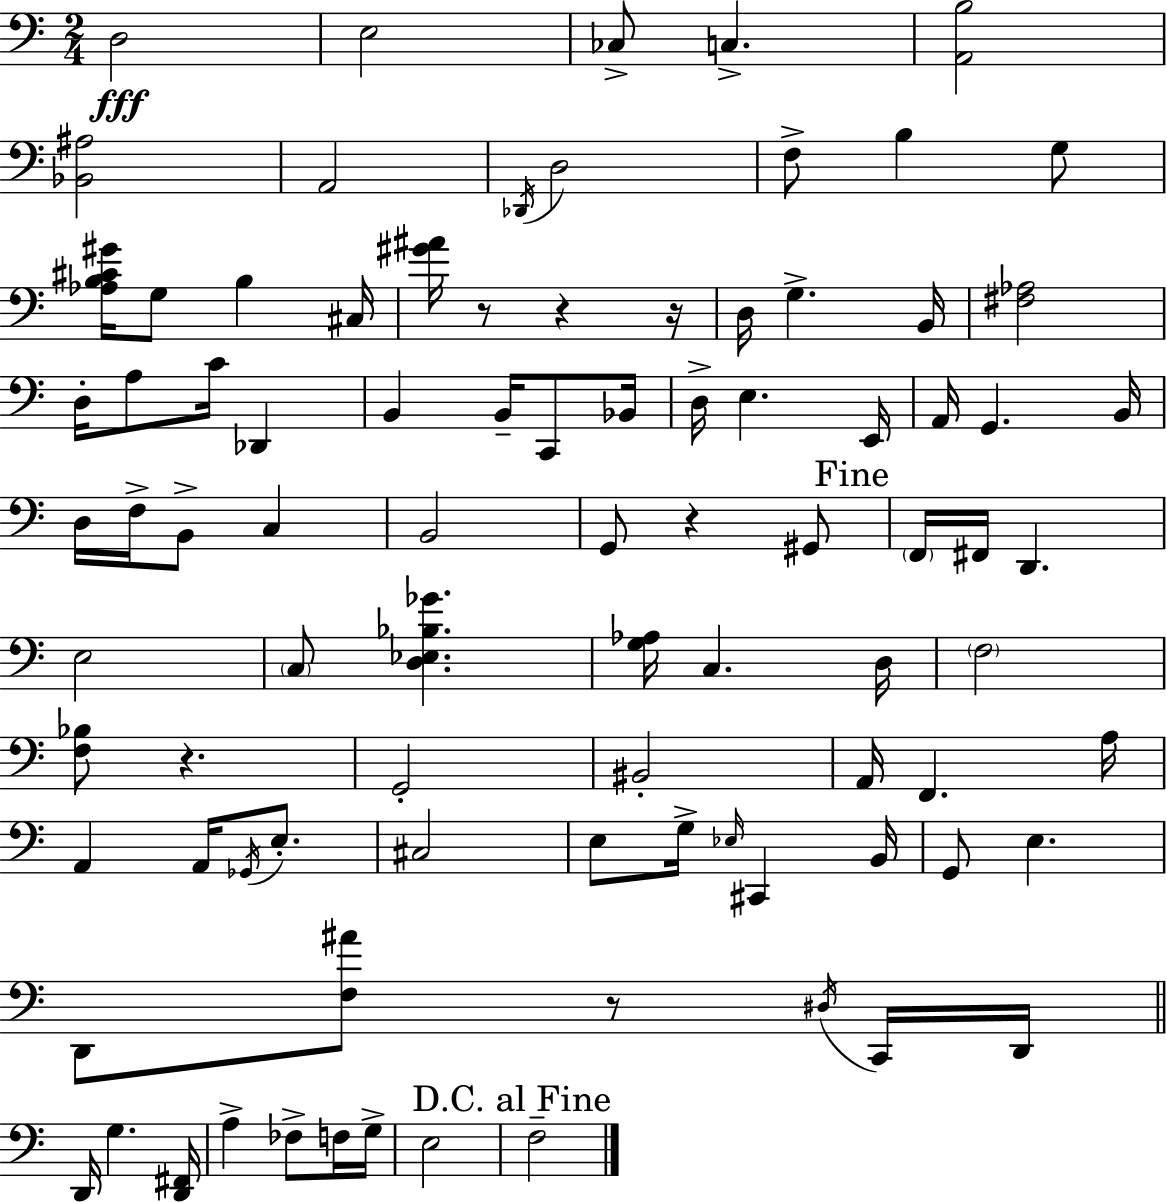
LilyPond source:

{
  \clef bass
  \numericTimeSignature
  \time 2/4
  \key a \minor
  d2\fff | e2 | ces8-> c4.-> | <a, b>2 | \break <bes, ais>2 | a,2 | \acciaccatura { des,16 } d2 | f8-> b4 g8 | \break <aes b cis' gis'>16 g8 b4 cis16 | <gis' ais'>16 r8 r4 r16 | d16 g4.-> b,16 | <fis aes>2 | \break d16-. a8 c'16 des,4 | b,4 b,16-- c,8 bes,16 | d16-> e4. e,16 | a,16 g,4. b,16 | \break d16 f16-> b,8-> c4 | b,2 | g,8 r4 gis,8 | \once \override Score.RehearsalMark.break-visibility = #begin-of-line-invisible \once \override Score.RehearsalMark.self-alignment-X = #RIGHT \mark "Fine" \parenthesize f,16 fis,16 d,4. | \break e2 | \parenthesize c8 <d ees bes ges'>4. | <g aes>16 c4. d16 | \parenthesize f2 | \break <f bes>8 r4. | g,2-. | bis,2-. | a,16 f,4. a16 | \break a,4 a,16 \acciaccatura { ges,16 } e8.-. | cis2 | e8 g16-> \grace { ees16 } cis,4 b,16 | g,8 e4. | \break d,8 <f ais'>8 r8 \acciaccatura { dis16 } c,16 d,16 | \bar "||" \break \key c \major d,16 g4. <d, fis,>16 | a4-> fes8-> f16 g16-> | e2 | f2-- | \break \once \override Score.RehearsalMark.break-visibility = #begin-of-line-invisible \once \override Score.RehearsalMark.self-alignment-X = #RIGHT \mark "D.C. al Fine" \bar "|."
}